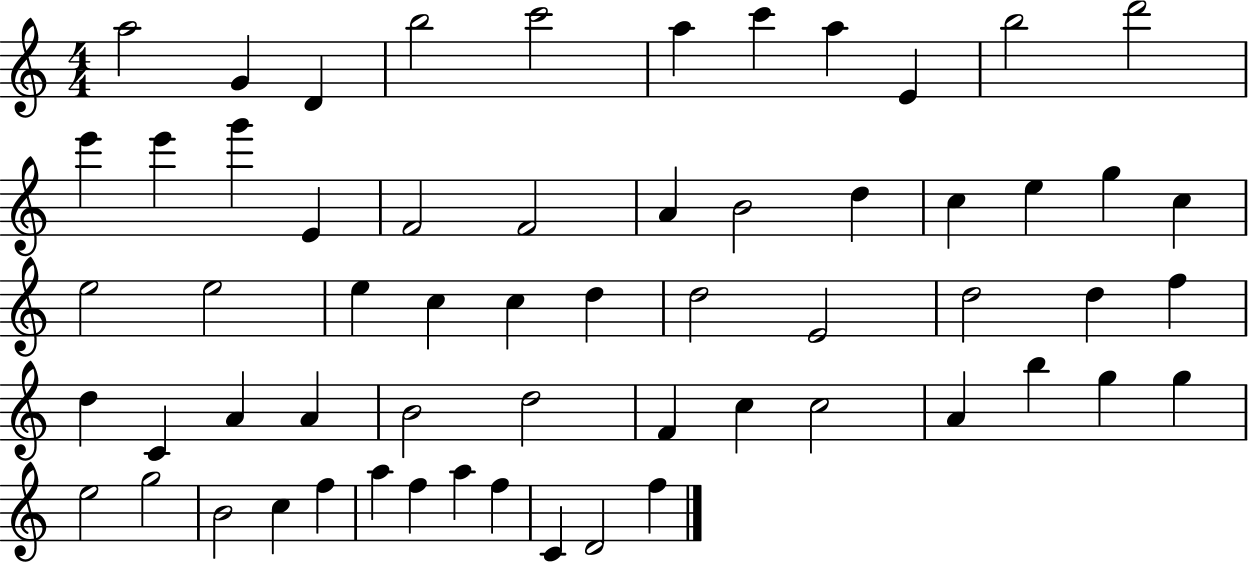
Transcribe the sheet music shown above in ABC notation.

X:1
T:
M:4/4
L:1/8
K:C
a4 G2 D2 | b4 c'4 | a2 c'2 a2 E2 | b4 d'4 |
e'2 e'2 g'2 E2 | F4 F4 | A2 B4 d2 | c2 e2 g2 c2 |
e4 e4 | e2 c2 c2 d2 | d4 E4 | d4 d2 f2 |
d2 C2 A2 A2 | B4 d4 | F2 c2 c4 | A2 b2 g2 g2 |
e4 g4 | B4 c2 f2 | a2 f2 a2 f2 | C2 D4 f2 |]